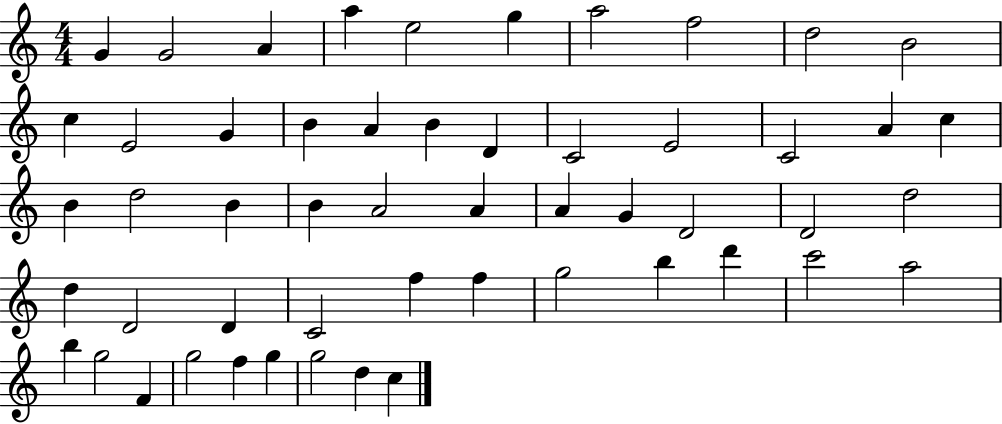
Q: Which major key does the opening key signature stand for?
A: C major